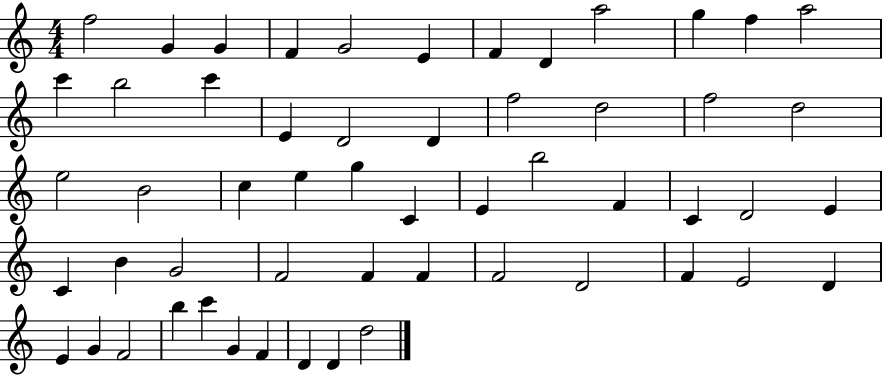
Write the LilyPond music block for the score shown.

{
  \clef treble
  \numericTimeSignature
  \time 4/4
  \key c \major
  f''2 g'4 g'4 | f'4 g'2 e'4 | f'4 d'4 a''2 | g''4 f''4 a''2 | \break c'''4 b''2 c'''4 | e'4 d'2 d'4 | f''2 d''2 | f''2 d''2 | \break e''2 b'2 | c''4 e''4 g''4 c'4 | e'4 b''2 f'4 | c'4 d'2 e'4 | \break c'4 b'4 g'2 | f'2 f'4 f'4 | f'2 d'2 | f'4 e'2 d'4 | \break e'4 g'4 f'2 | b''4 c'''4 g'4 f'4 | d'4 d'4 d''2 | \bar "|."
}